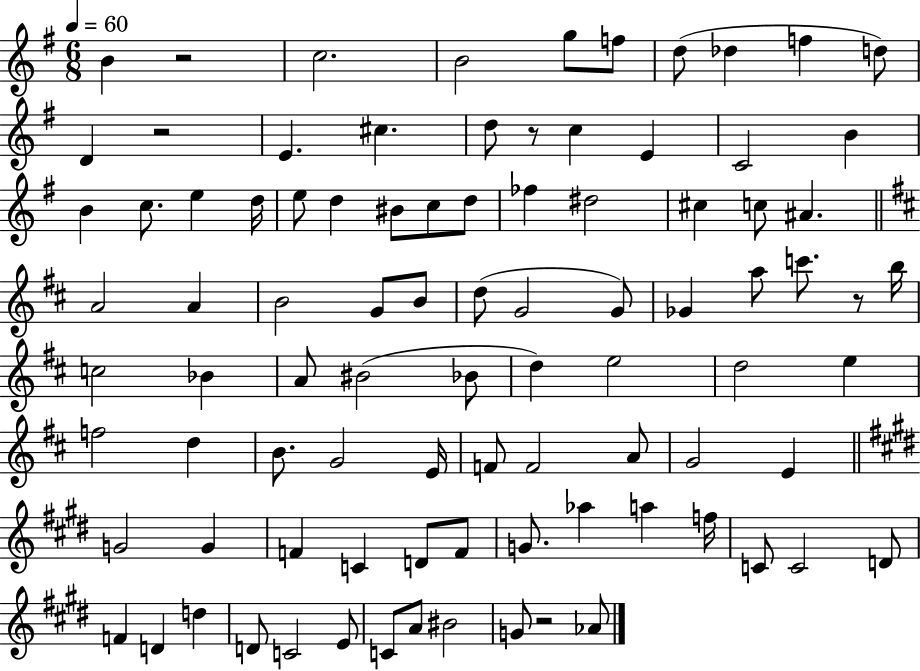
B4/q R/h C5/h. B4/h G5/e F5/e D5/e Db5/q F5/q D5/e D4/q R/h E4/q. C#5/q. D5/e R/e C5/q E4/q C4/h B4/q B4/q C5/e. E5/q D5/s E5/e D5/q B#4/e C5/e D5/e Fb5/q D#5/h C#5/q C5/e A#4/q. A4/h A4/q B4/h G4/e B4/e D5/e G4/h G4/e Gb4/q A5/e C6/e. R/e B5/s C5/h Bb4/q A4/e B#4/h Bb4/e D5/q E5/h D5/h E5/q F5/h D5/q B4/e. G4/h E4/s F4/e F4/h A4/e G4/h E4/q G4/h G4/q F4/q C4/q D4/e F4/e G4/e. Ab5/q A5/q F5/s C4/e C4/h D4/e F4/q D4/q D5/q D4/e C4/h E4/e C4/e A4/e B#4/h G4/e R/h Ab4/e